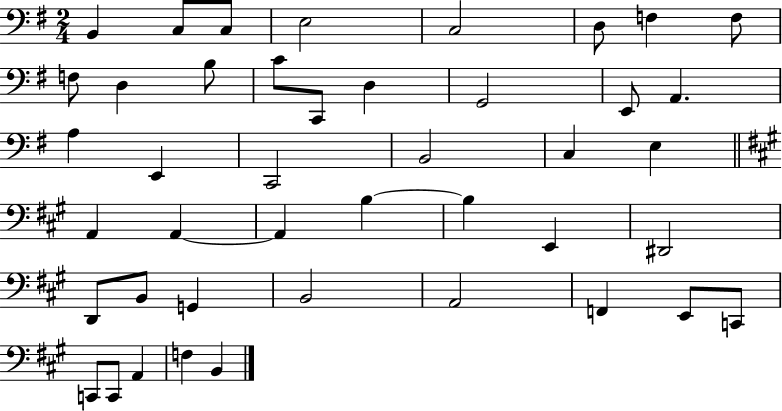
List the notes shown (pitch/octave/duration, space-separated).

B2/q C3/e C3/e E3/h C3/h D3/e F3/q F3/e F3/e D3/q B3/e C4/e C2/e D3/q G2/h E2/e A2/q. A3/q E2/q C2/h B2/h C3/q E3/q A2/q A2/q A2/q B3/q B3/q E2/q D#2/h D2/e B2/e G2/q B2/h A2/h F2/q E2/e C2/e C2/e C2/e A2/q F3/q B2/q